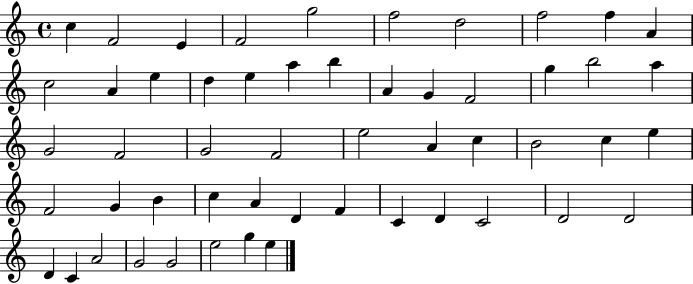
{
  \clef treble
  \time 4/4
  \defaultTimeSignature
  \key c \major
  c''4 f'2 e'4 | f'2 g''2 | f''2 d''2 | f''2 f''4 a'4 | \break c''2 a'4 e''4 | d''4 e''4 a''4 b''4 | a'4 g'4 f'2 | g''4 b''2 a''4 | \break g'2 f'2 | g'2 f'2 | e''2 a'4 c''4 | b'2 c''4 e''4 | \break f'2 g'4 b'4 | c''4 a'4 d'4 f'4 | c'4 d'4 c'2 | d'2 d'2 | \break d'4 c'4 a'2 | g'2 g'2 | e''2 g''4 e''4 | \bar "|."
}